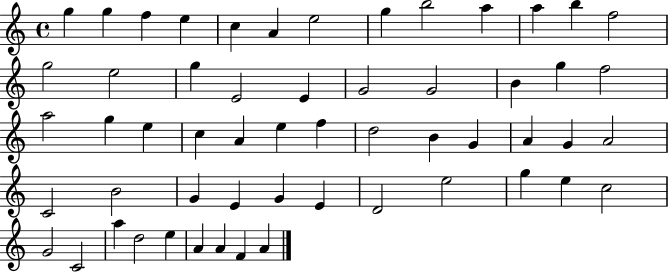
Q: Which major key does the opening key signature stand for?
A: C major